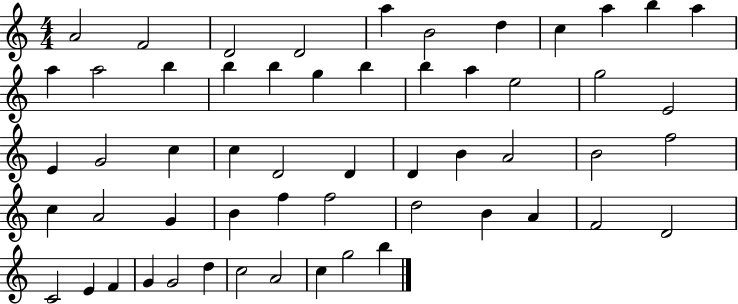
A4/h F4/h D4/h D4/h A5/q B4/h D5/q C5/q A5/q B5/q A5/q A5/q A5/h B5/q B5/q B5/q G5/q B5/q B5/q A5/q E5/h G5/h E4/h E4/q G4/h C5/q C5/q D4/h D4/q D4/q B4/q A4/h B4/h F5/h C5/q A4/h G4/q B4/q F5/q F5/h D5/h B4/q A4/q F4/h D4/h C4/h E4/q F4/q G4/q G4/h D5/q C5/h A4/h C5/q G5/h B5/q